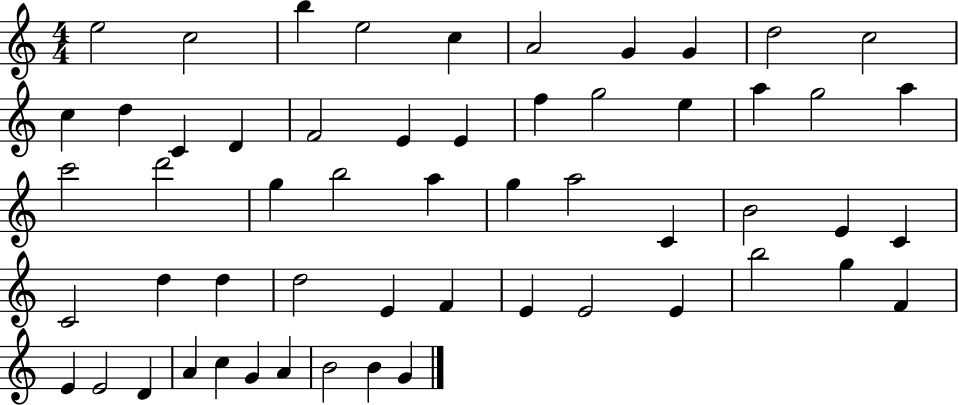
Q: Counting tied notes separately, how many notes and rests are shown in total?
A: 56